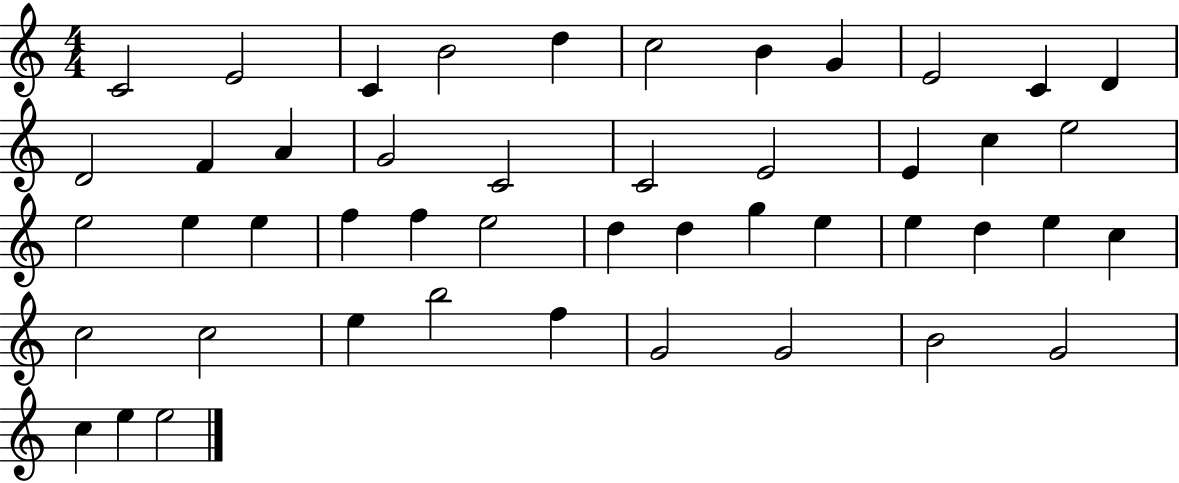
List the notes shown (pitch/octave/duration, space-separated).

C4/h E4/h C4/q B4/h D5/q C5/h B4/q G4/q E4/h C4/q D4/q D4/h F4/q A4/q G4/h C4/h C4/h E4/h E4/q C5/q E5/h E5/h E5/q E5/q F5/q F5/q E5/h D5/q D5/q G5/q E5/q E5/q D5/q E5/q C5/q C5/h C5/h E5/q B5/h F5/q G4/h G4/h B4/h G4/h C5/q E5/q E5/h